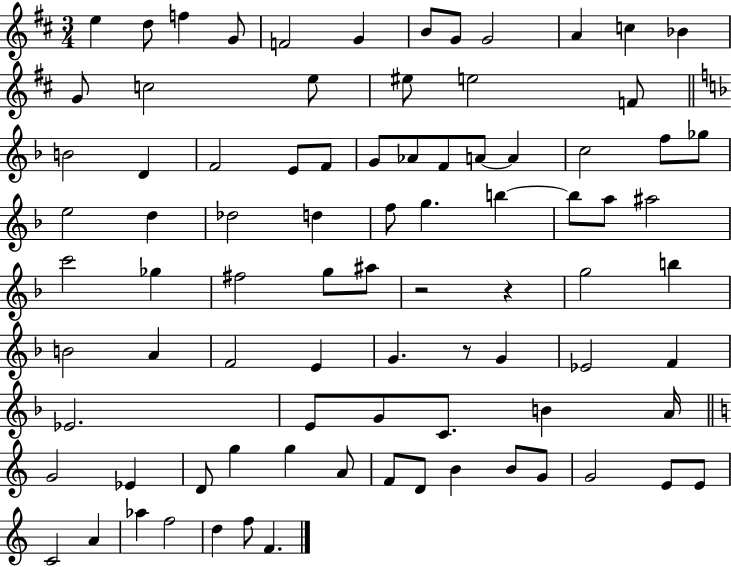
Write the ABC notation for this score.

X:1
T:
M:3/4
L:1/8
K:D
e2 d =f2 G | =F4 G2 | B G G4 | A2 =c2 _B2 |
G =c4 e | ^e =e4 =F ||
K:Dm
=B4 D2 | F4 E F | G _A F =A- =A2 | c4 f _g |
e4 d2 | _d4 =d2 | f g3 =b2- | =b a ^a4 |
c'4 _g2 | ^f4 g ^a | z4 z2 | g4 =b2 |
=B4 A2 | F4 E2 | G3 z G2 | _E4 F2 |
_E6 | E G C3/2 =B2 A/2 ||
K:Am
G4 _E2 | D g2 g2 A | F D B2 B G | G4 E E |
C4 A2 | _a2 f4 | d2 f F3 |]